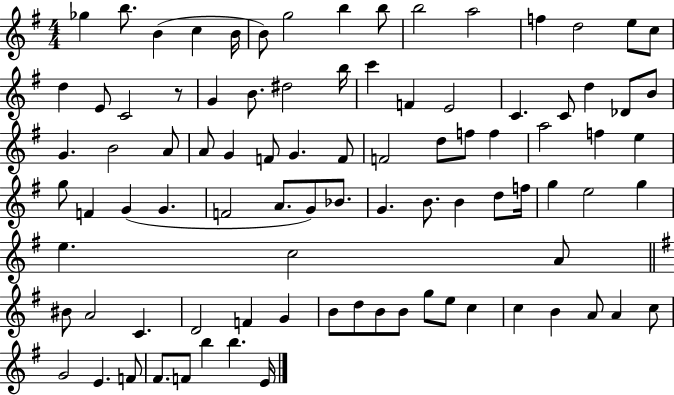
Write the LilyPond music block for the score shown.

{
  \clef treble
  \numericTimeSignature
  \time 4/4
  \key g \major
  ges''4 b''8. b'4( c''4 b'16 | b'8) g''2 b''4 b''8 | b''2 a''2 | f''4 d''2 e''8 c''8 | \break d''4 e'8 c'2 r8 | g'4 b'8. dis''2 b''16 | c'''4 f'4 e'2 | c'4. c'8 d''4 des'8 b'8 | \break g'4. b'2 a'8 | a'8 g'4 f'8 g'4. f'8 | f'2 d''8 f''8 f''4 | a''2 f''4 e''4 | \break g''8 f'4 g'4( g'4. | f'2 a'8. g'8) bes'8. | g'4. b'8. b'4 d''8 f''16 | g''4 e''2 g''4 | \break e''4. c''2 a'8 | \bar "||" \break \key g \major bis'8 a'2 c'4. | d'2 f'4 g'4 | b'8 d''8 b'8 b'8 g''8 e''8 c''4 | c''4 b'4 a'8 a'4 c''8 | \break g'2 e'4. f'8 | fis'8. f'8 b''4 b''4. e'16 | \bar "|."
}